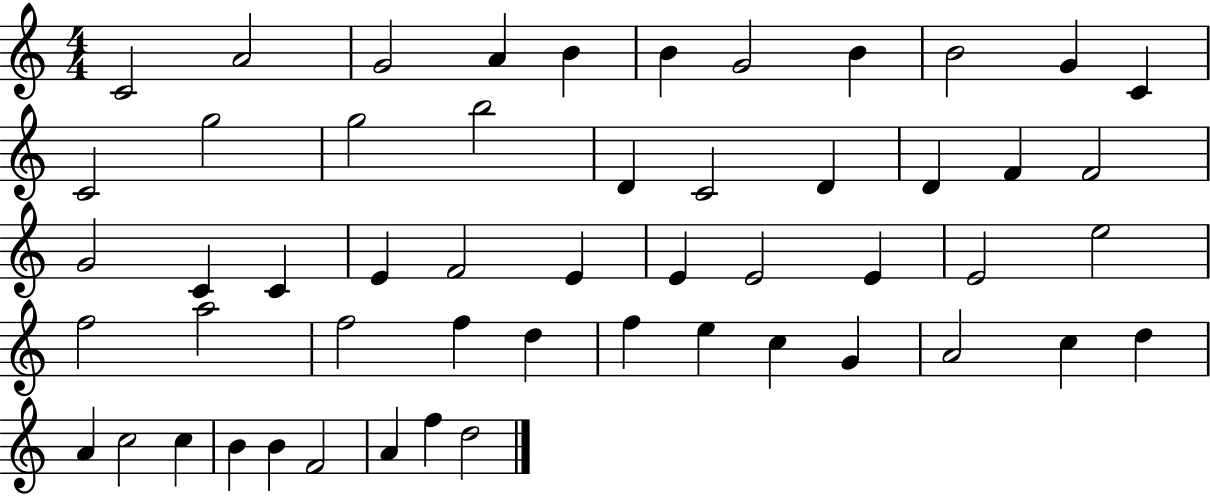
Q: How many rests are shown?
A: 0